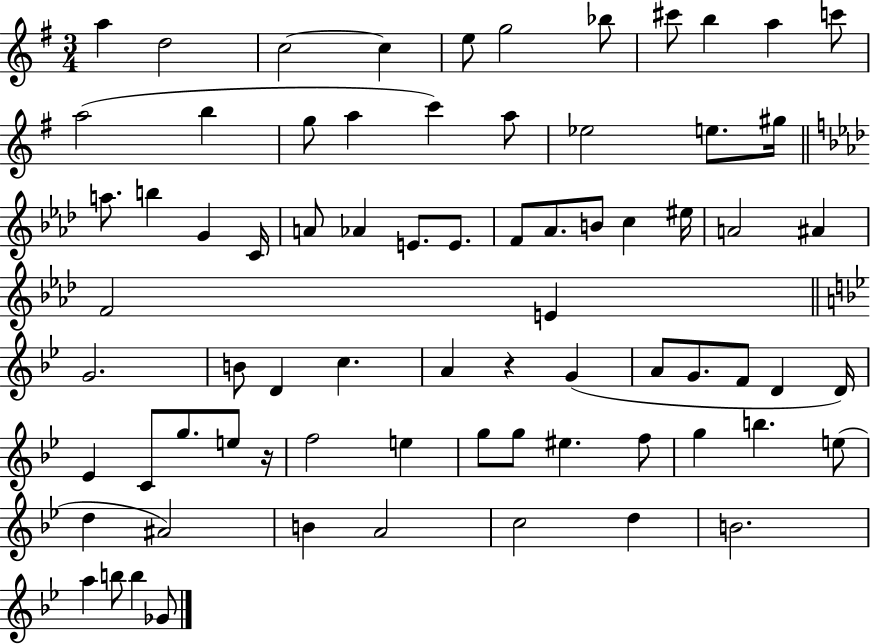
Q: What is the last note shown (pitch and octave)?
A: Gb4